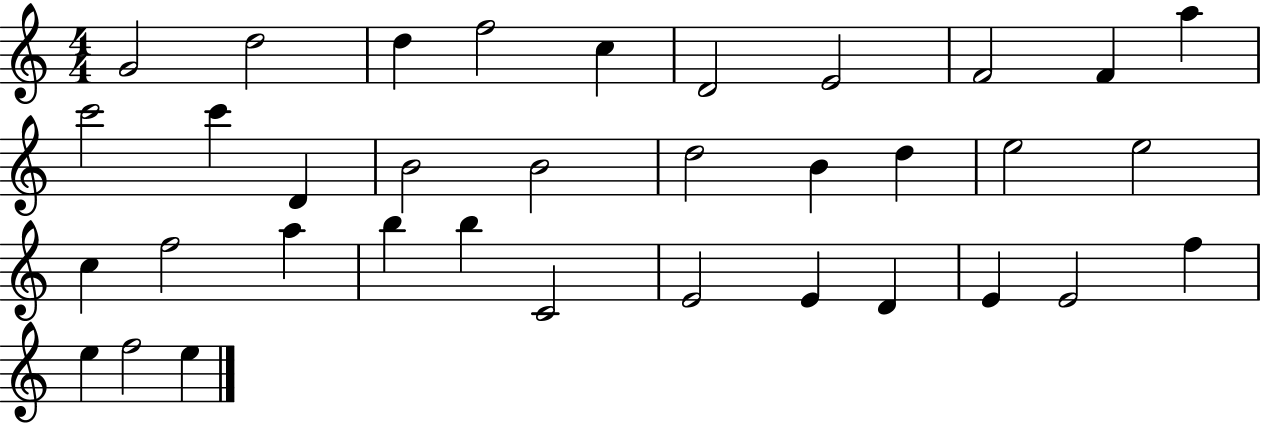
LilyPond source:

{
  \clef treble
  \numericTimeSignature
  \time 4/4
  \key c \major
  g'2 d''2 | d''4 f''2 c''4 | d'2 e'2 | f'2 f'4 a''4 | \break c'''2 c'''4 d'4 | b'2 b'2 | d''2 b'4 d''4 | e''2 e''2 | \break c''4 f''2 a''4 | b''4 b''4 c'2 | e'2 e'4 d'4 | e'4 e'2 f''4 | \break e''4 f''2 e''4 | \bar "|."
}